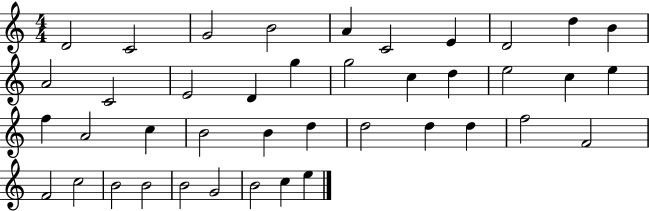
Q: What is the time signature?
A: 4/4